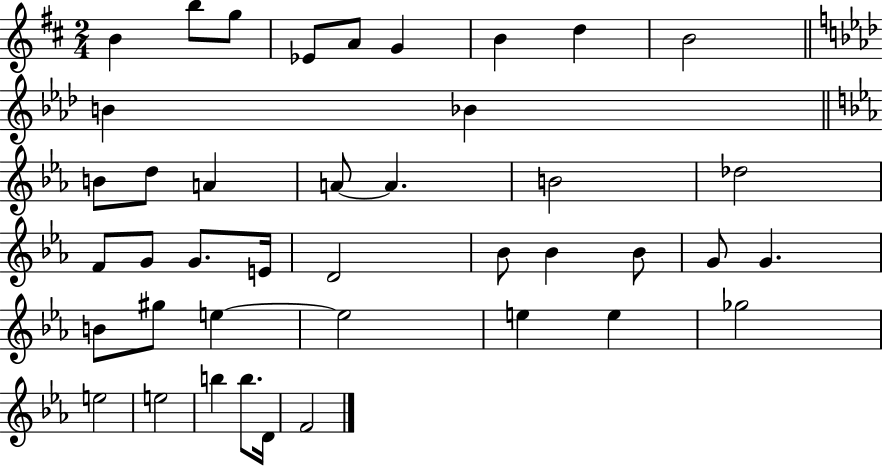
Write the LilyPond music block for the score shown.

{
  \clef treble
  \numericTimeSignature
  \time 2/4
  \key d \major
  b'4 b''8 g''8 | ees'8 a'8 g'4 | b'4 d''4 | b'2 | \break \bar "||" \break \key aes \major b'4 bes'4 | \bar "||" \break \key c \minor b'8 d''8 a'4 | a'8~ a'4. | b'2 | des''2 | \break f'8 g'8 g'8. e'16 | d'2 | bes'8 bes'4 bes'8 | g'8 g'4. | \break b'8 gis''8 e''4~ | e''2 | e''4 e''4 | ges''2 | \break e''2 | e''2 | b''4 b''8. d'16 | f'2 | \break \bar "|."
}